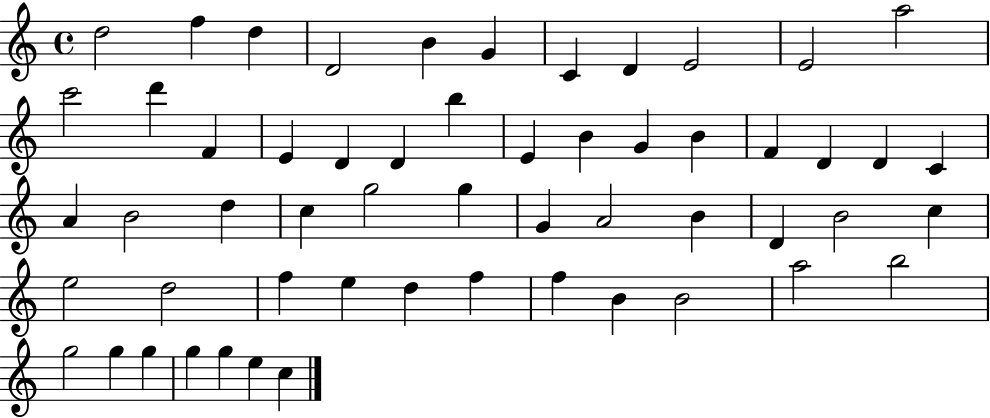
D5/h F5/q D5/q D4/h B4/q G4/q C4/q D4/q E4/h E4/h A5/h C6/h D6/q F4/q E4/q D4/q D4/q B5/q E4/q B4/q G4/q B4/q F4/q D4/q D4/q C4/q A4/q B4/h D5/q C5/q G5/h G5/q G4/q A4/h B4/q D4/q B4/h C5/q E5/h D5/h F5/q E5/q D5/q F5/q F5/q B4/q B4/h A5/h B5/h G5/h G5/q G5/q G5/q G5/q E5/q C5/q